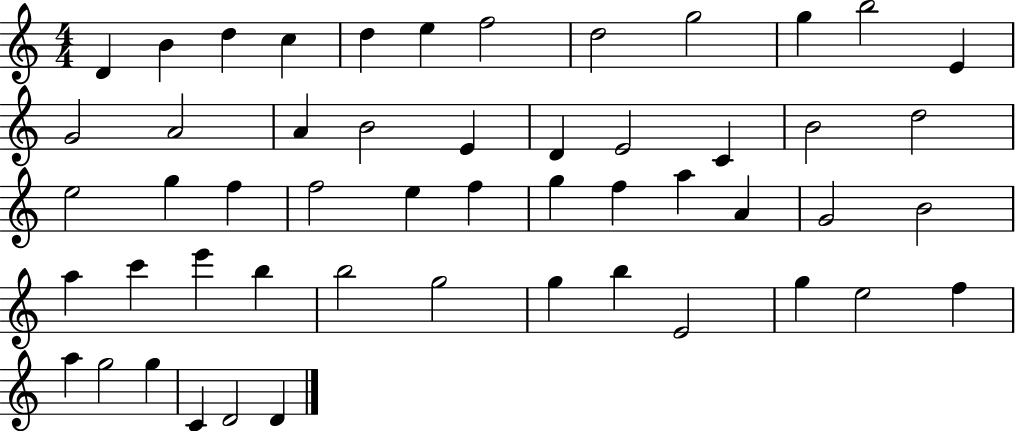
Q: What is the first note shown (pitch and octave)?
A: D4